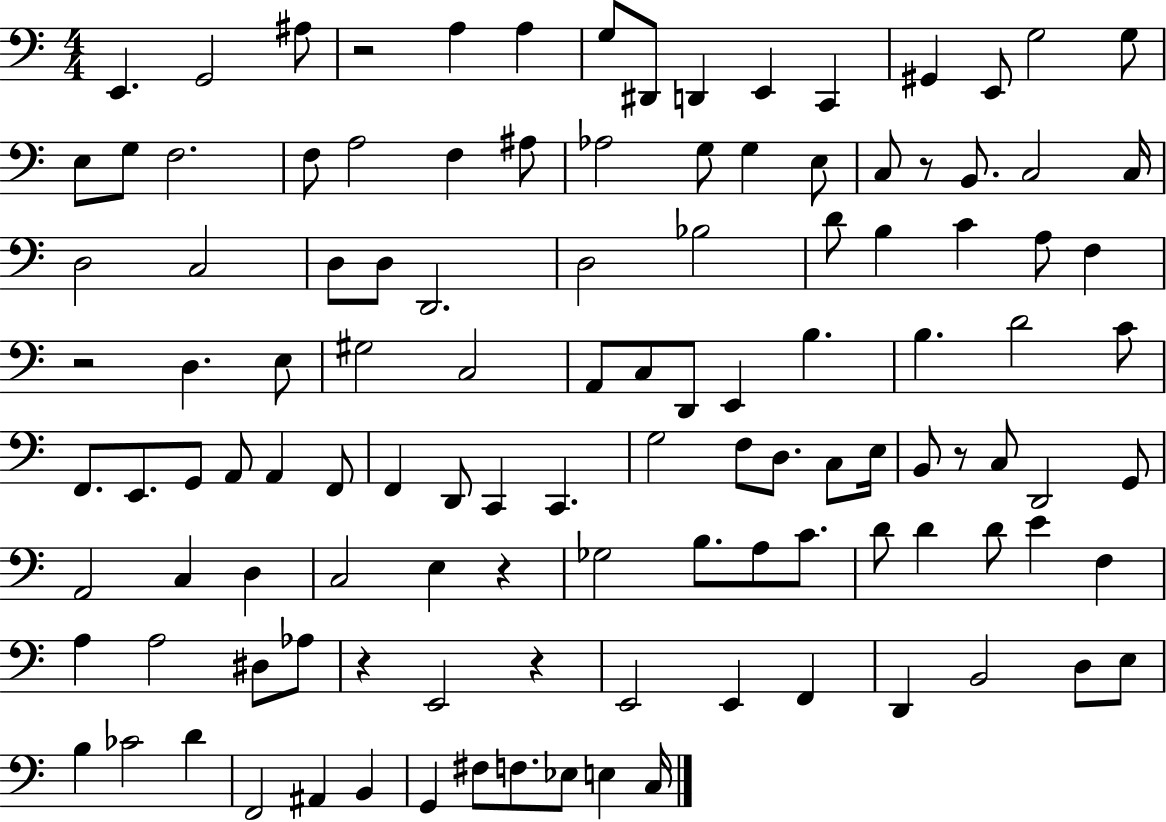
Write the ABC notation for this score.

X:1
T:
M:4/4
L:1/8
K:C clef=bass
E,,3 G,,4 ^A, | z4 A,2 A,2 | G, ^D,, =D,,2 E,,2 C,,2 | ^G,,2 E,, =G,4 =G, |
E, G, F,6 | F, A,4 F,2 ^A, | _A,4 G, G,2 E, | C, z B,,3/2 C,4 C,/2 |
D,4 C,4 | D, D, D,,6 | D,4 _B,4 | D B,2 C2 A, F,2 |
z4 D,3 E, | ^G,4 C,4 | A,, C, D,, E,,2 B,3 | B,3 D4 C |
F,,3/2 E,,3/2 G,, A,, A,,2 F,, | F,,2 D,, C,,2 C,,3 | G,4 F, D,3/2 C, E,/2 | B,, z C, D,,4 G,, |
A,,4 C,2 D,2 | C,4 E,2 z2 | _G,4 B,3/2 A, C3/2 | D D2 D E2 F,2 |
A,2 A,4 ^D, _A, | z2 E,,4 z2 | E,,4 E,,2 F,,2 | D,,2 B,,4 D, E, |
B,2 _C4 D2 | F,,4 ^A,,2 B,,2 | G,,2 ^F, =F,3/2 _E, =E,2 C,/2 |]